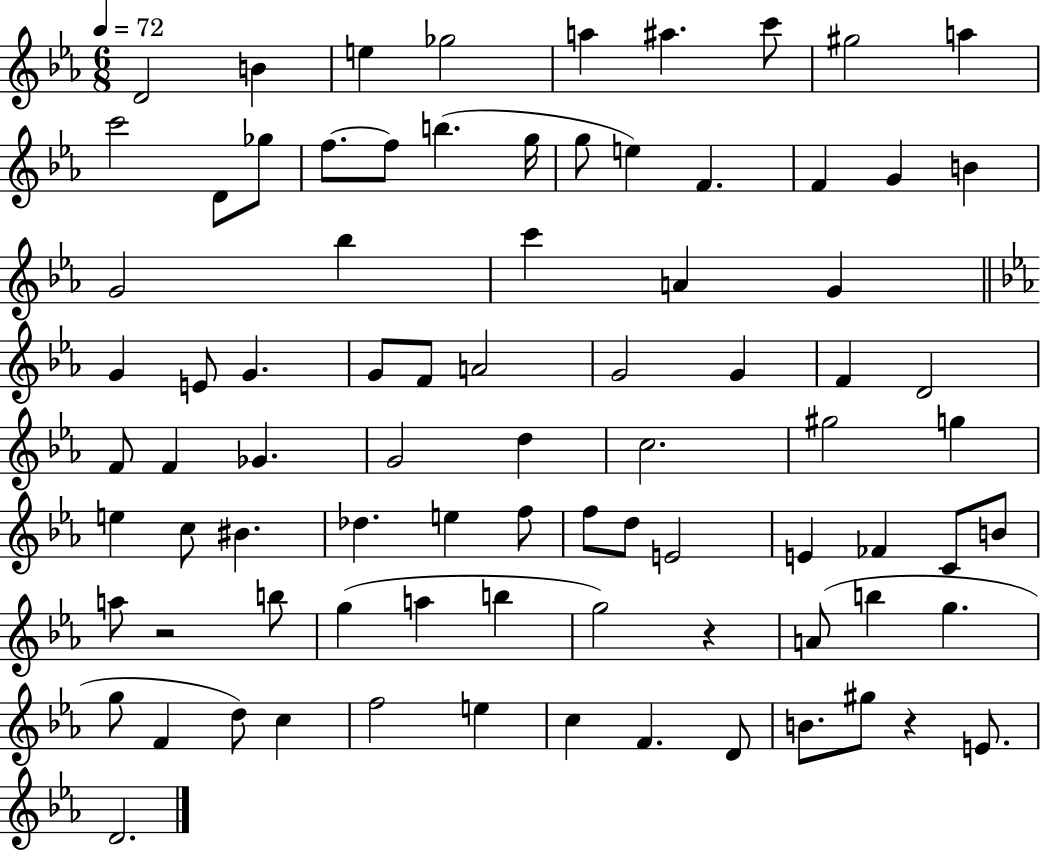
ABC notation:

X:1
T:
M:6/8
L:1/8
Q:1/4=72
K:Eb
D4 =B2 | =e2 _g4 | =a2 ^a3 c' | ^g4 =a2 |
c'4 D _g | f3/2- f (=b3 g/2 | g =e2) F3 | F2 G2 =B2 |
G4 b2 | c'2 =A2 G2 ||
K:Cm
G2 =E G3 | G F =A4 | G4 G2 | F2 D4 |
F F2 _G3 | G4 d2 | c6 | ^g4 =g2 |
=e2 c ^B3 | _d3 =e2 f | f d =E4 | =E2 _F2 C =B |
=a z4 =b | (g2 =a2 =b2 | g4) z2 | (=A =b2 g3 |
g F2 d) c2 | f4 =e2 | c2 F3 D | =B3/2 ^g z2 =E3/2 |
D6 |]